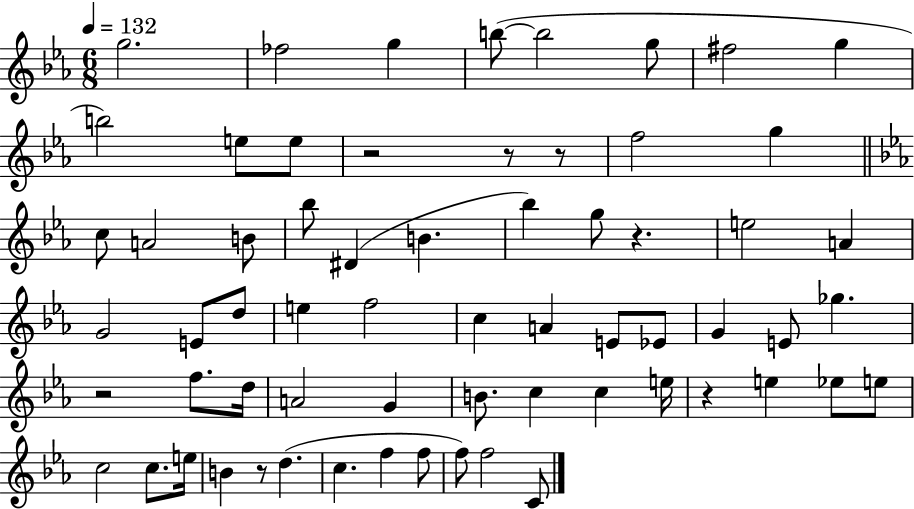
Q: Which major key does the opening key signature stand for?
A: Eb major